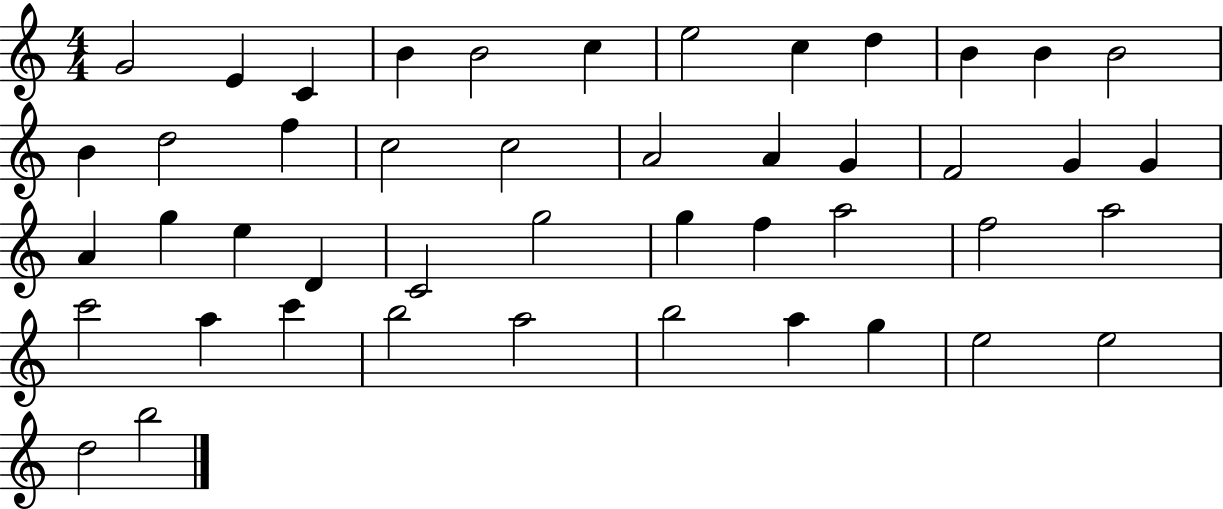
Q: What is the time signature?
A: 4/4